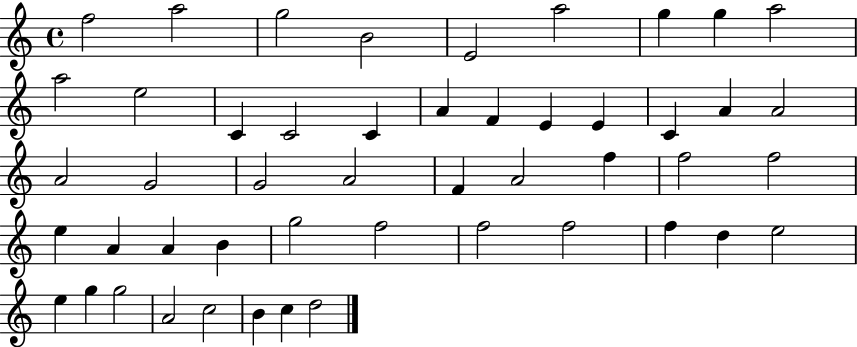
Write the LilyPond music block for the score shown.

{
  \clef treble
  \time 4/4
  \defaultTimeSignature
  \key c \major
  f''2 a''2 | g''2 b'2 | e'2 a''2 | g''4 g''4 a''2 | \break a''2 e''2 | c'4 c'2 c'4 | a'4 f'4 e'4 e'4 | c'4 a'4 a'2 | \break a'2 g'2 | g'2 a'2 | f'4 a'2 f''4 | f''2 f''2 | \break e''4 a'4 a'4 b'4 | g''2 f''2 | f''2 f''2 | f''4 d''4 e''2 | \break e''4 g''4 g''2 | a'2 c''2 | b'4 c''4 d''2 | \bar "|."
}